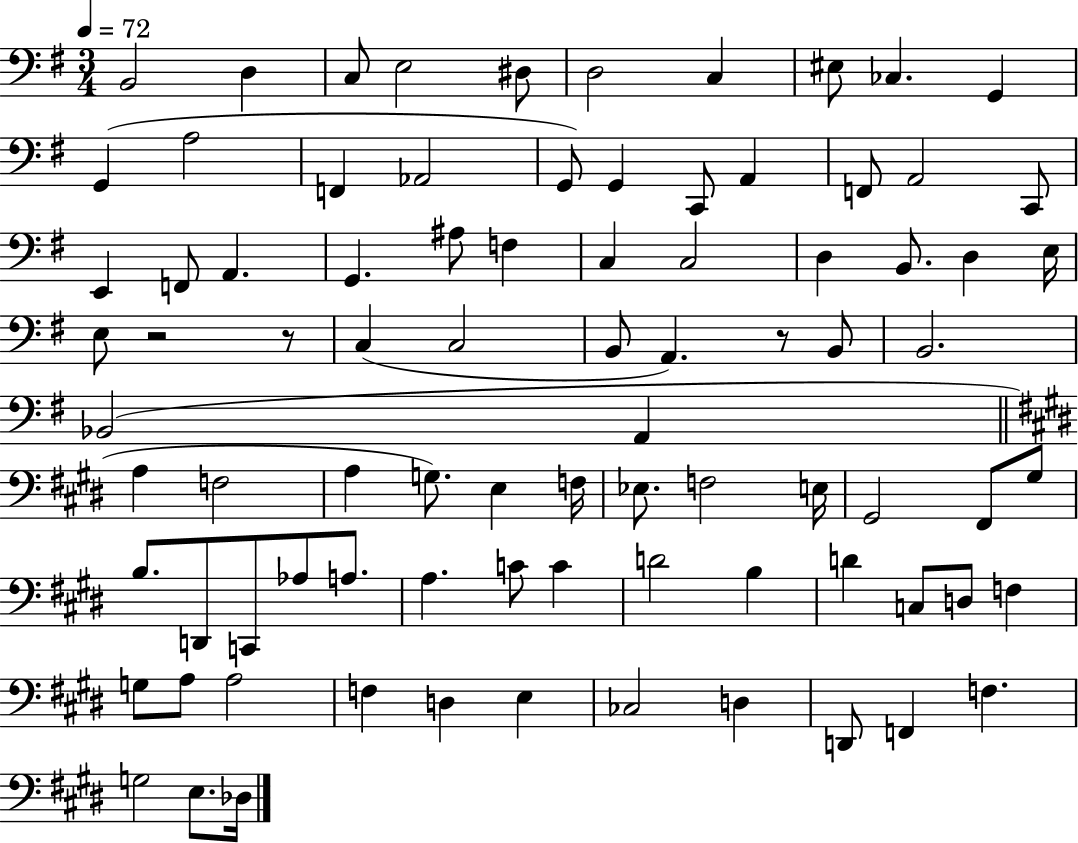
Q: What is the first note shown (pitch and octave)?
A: B2